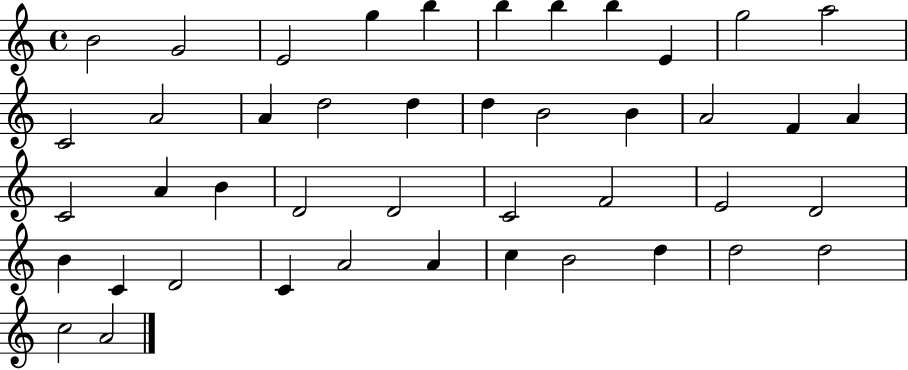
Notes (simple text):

B4/h G4/h E4/h G5/q B5/q B5/q B5/q B5/q E4/q G5/h A5/h C4/h A4/h A4/q D5/h D5/q D5/q B4/h B4/q A4/h F4/q A4/q C4/h A4/q B4/q D4/h D4/h C4/h F4/h E4/h D4/h B4/q C4/q D4/h C4/q A4/h A4/q C5/q B4/h D5/q D5/h D5/h C5/h A4/h